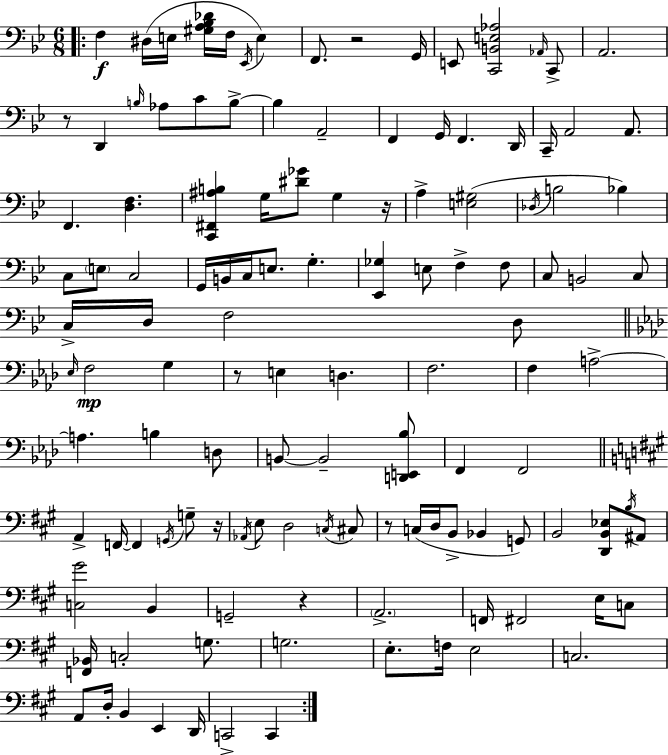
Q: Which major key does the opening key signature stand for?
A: Bb major